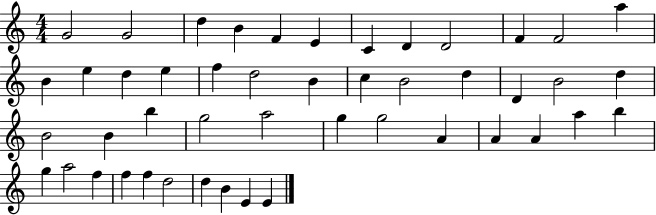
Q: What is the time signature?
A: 4/4